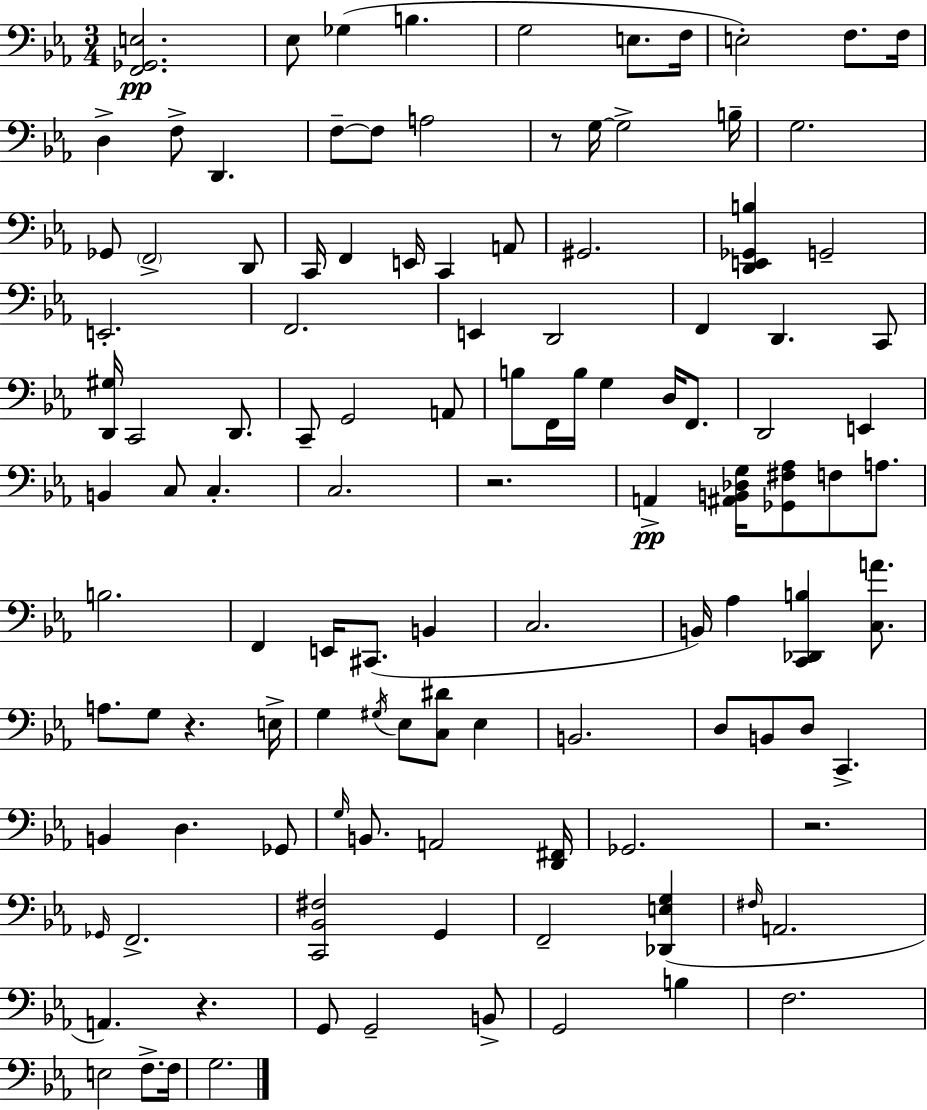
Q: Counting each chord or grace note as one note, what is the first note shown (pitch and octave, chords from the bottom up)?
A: [F2,Gb2,E3]